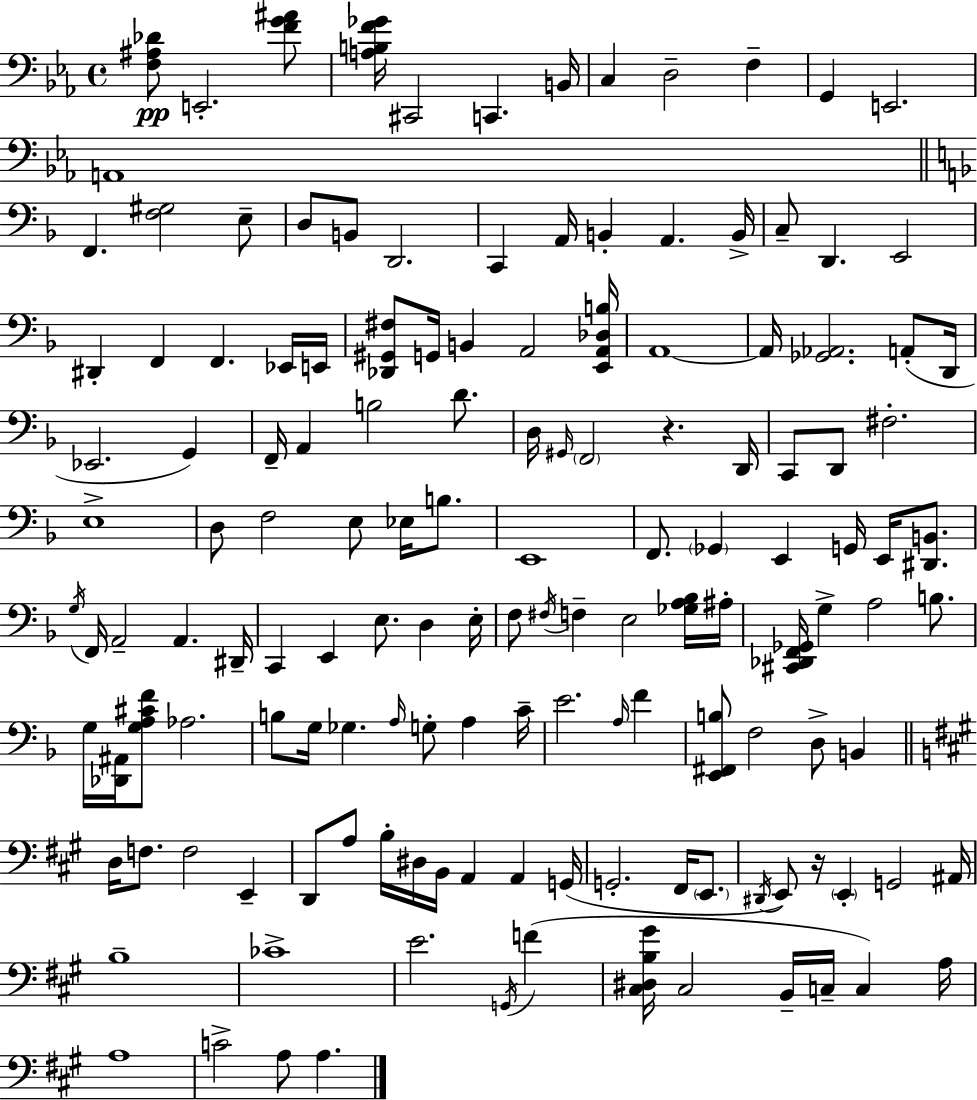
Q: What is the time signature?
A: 4/4